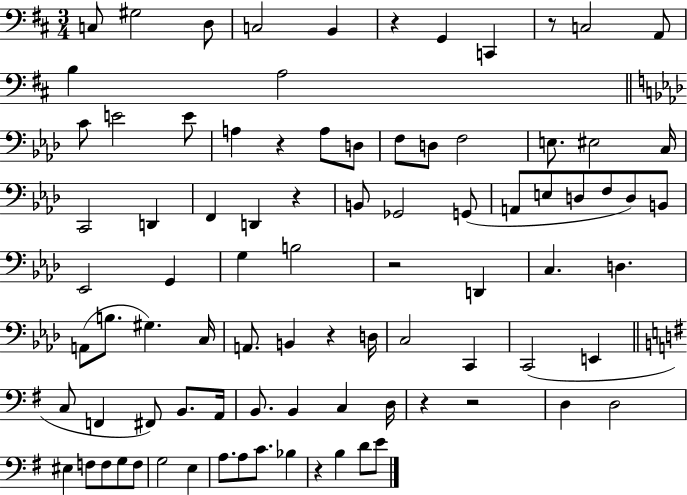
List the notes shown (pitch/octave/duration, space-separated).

C3/e G#3/h D3/e C3/h B2/q R/q G2/q C2/q R/e C3/h A2/e B3/q A3/h C4/e E4/h E4/e A3/q R/q A3/e D3/e F3/e D3/e F3/h E3/e. E#3/h C3/s C2/h D2/q F2/q D2/q R/q B2/e Gb2/h G2/e A2/e E3/e D3/e F3/e D3/e B2/e Eb2/h G2/q G3/q B3/h R/h D2/q C3/q. D3/q. A2/e B3/e. G#3/q. C3/s A2/e. B2/q R/q D3/s C3/h C2/q C2/h E2/q C3/e F2/q F#2/e B2/e. A2/s B2/e. B2/q C3/q D3/s R/q R/h D3/q D3/h E#3/q F3/e F3/e G3/e F3/e G3/h E3/q A3/e. A3/e C4/e. Bb3/q R/q B3/q D4/e E4/e